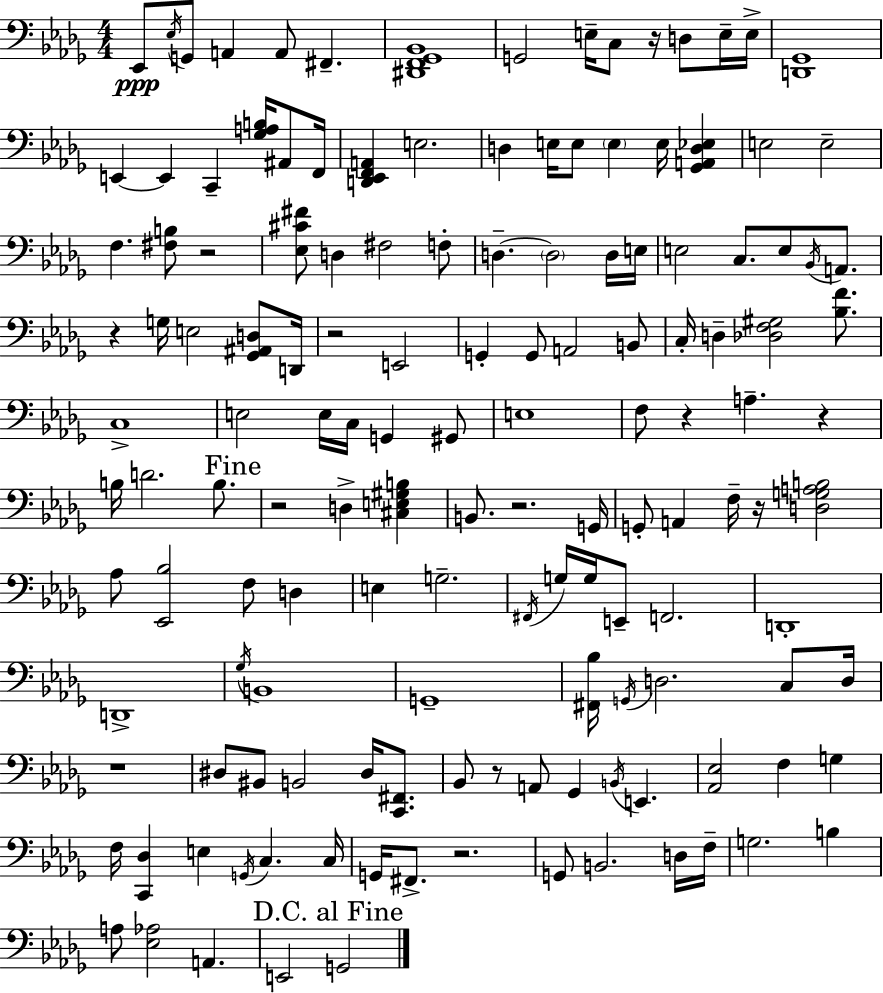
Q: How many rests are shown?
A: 12